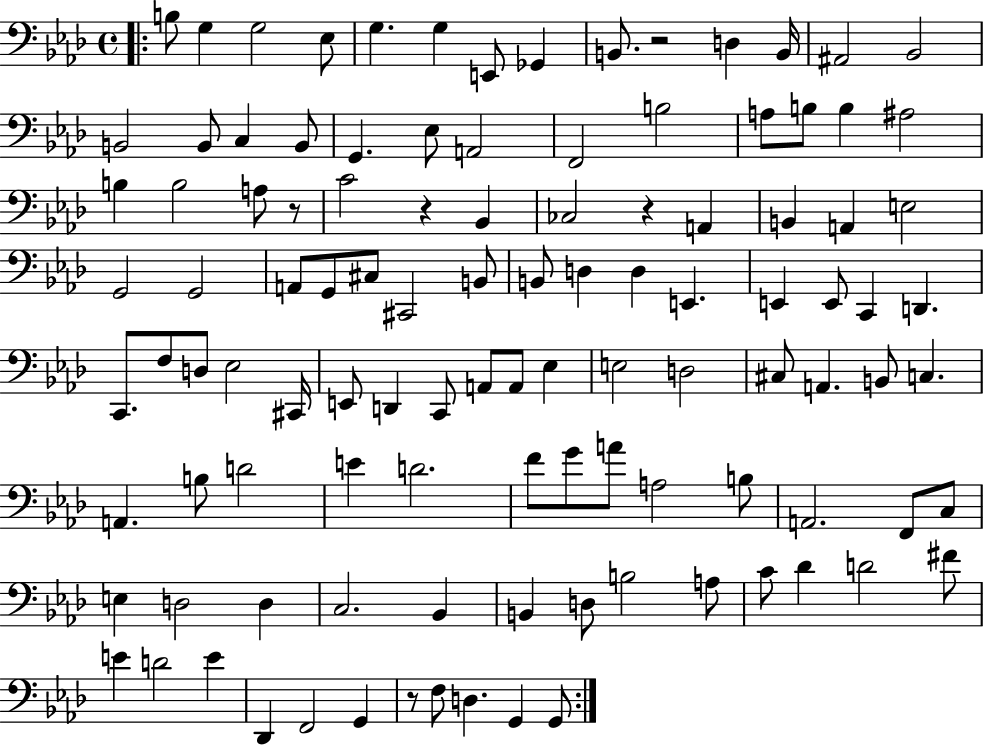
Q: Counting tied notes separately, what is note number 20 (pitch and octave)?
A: A2